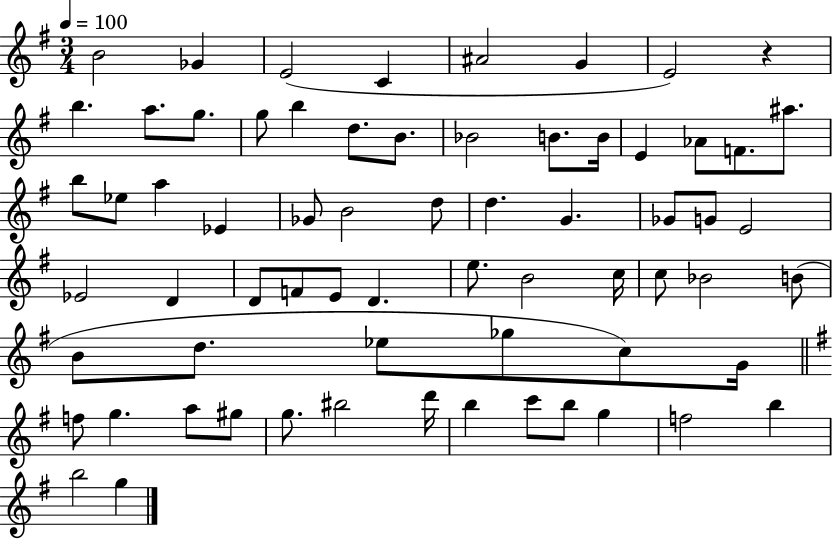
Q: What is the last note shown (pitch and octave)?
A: G5